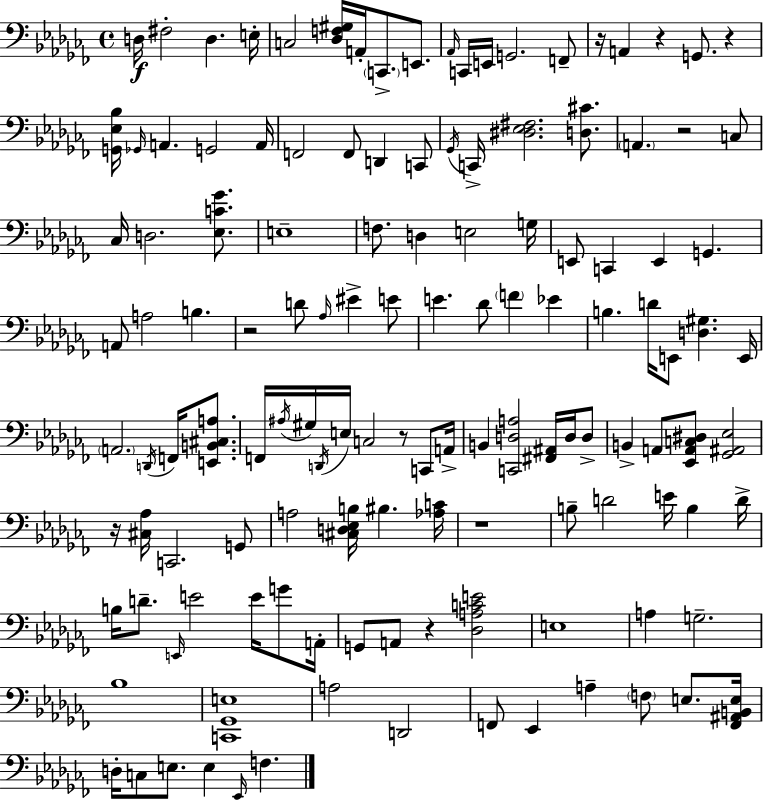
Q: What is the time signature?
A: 4/4